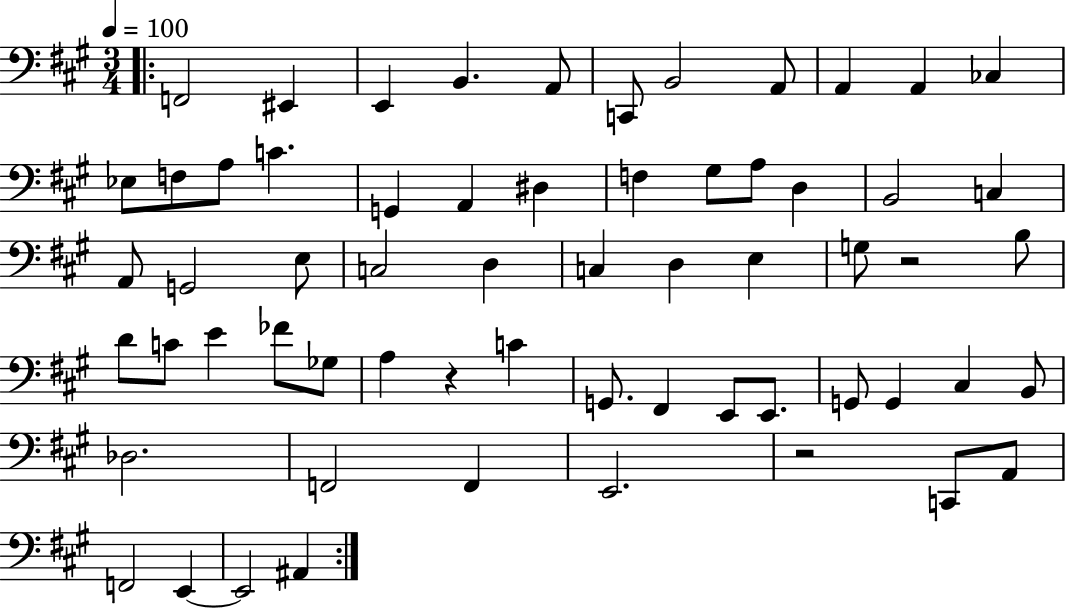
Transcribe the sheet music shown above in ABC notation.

X:1
T:
M:3/4
L:1/8
Q:1/4=100
K:A clef=bass
|: =F,,4 ^E,,2 | E,,2 B,,3 A,, | =C,, B,,4 A,, | A,,2 A,,2 _C,2 |
_E, =F, A, =C3 | =G,,2 A,,2 ^D,2 | =F,2 G, A, D,2 | B,,4 =C,2 |
A,, =G,,4 E, | =C,4 D,2 | =C,2 D,2 E,2 | =G, z4 B, |
D =C E2 _F _G, | A,2 z2 =C2 | =G,,3/2 F,,2 E,, E,,3/2 | =G,, =G,,2 C,2 B,, |
_D,6 | =F,,4 =F,,2 | E,,6 | z4 =C,, A,, |
=F,,4 E,,2- | E,,4 ^A,,2 :|